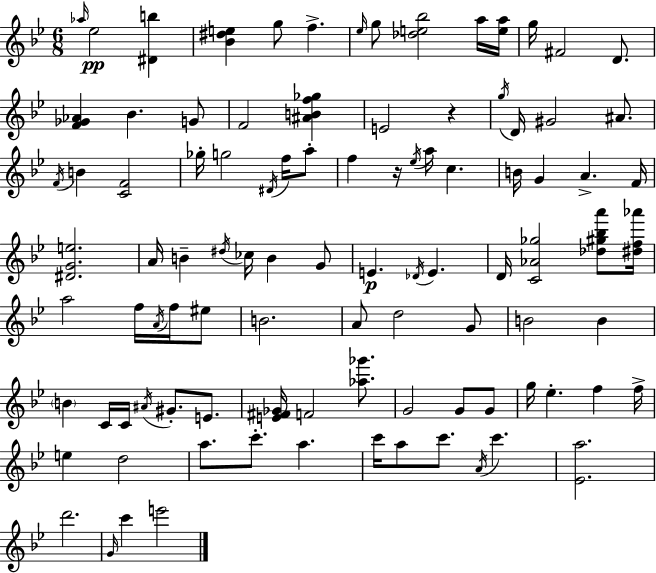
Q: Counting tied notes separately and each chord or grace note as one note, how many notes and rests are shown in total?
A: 98